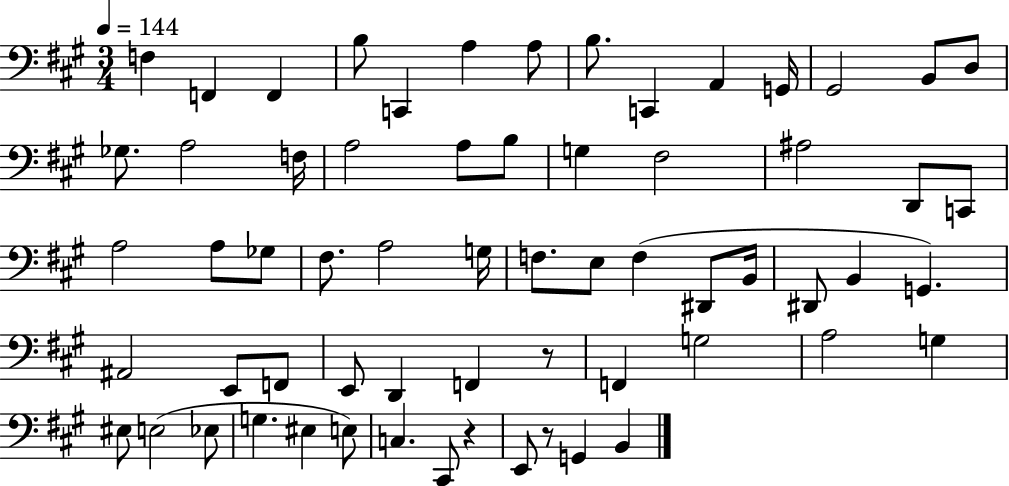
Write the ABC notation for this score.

X:1
T:
M:3/4
L:1/8
Q:1/4=144
K:A clef=bass
=F,2 =F,,2 =F,,2 | B, =C,,2 A,2 A, | B,3/2 =C,,2 A,,2 =G,,/2 | G,,4 B,, D, |
_G,3/2 A,4 =F,/2 | A,4 A, B, | =G,2 F,4 | ^A,4 D,, =C,, |
A,4 A, _G, | F,3/2 A,4 =G,/2 | =F,3/2 E, (=F,2 ^D,, B,,/2 | ^D,, B,,2 =G,,3) |
^A,,4 E,, =F,, | E,, D,,2 =F,,2 z | =F,,2 =G,4 | A,4 =G,2 |
^E, (=E,4 _E, | =G,3 ^E,2 =E,) | =C,3 ^C,, z2 | E,, z =G,,2 B,,2 |]